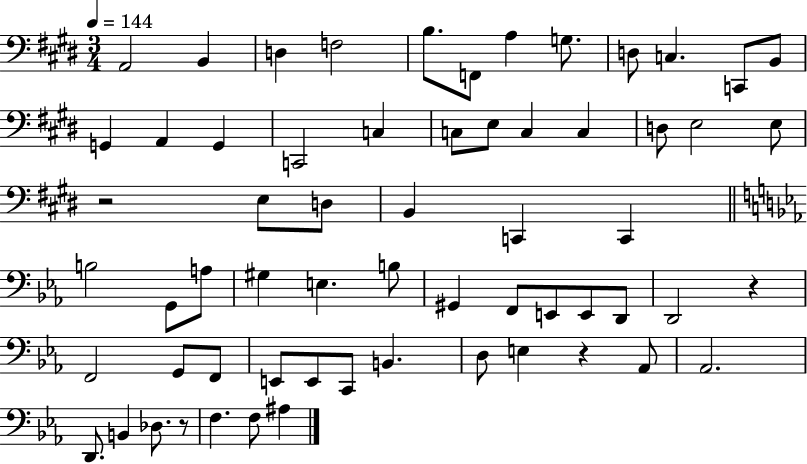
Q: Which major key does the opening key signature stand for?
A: E major